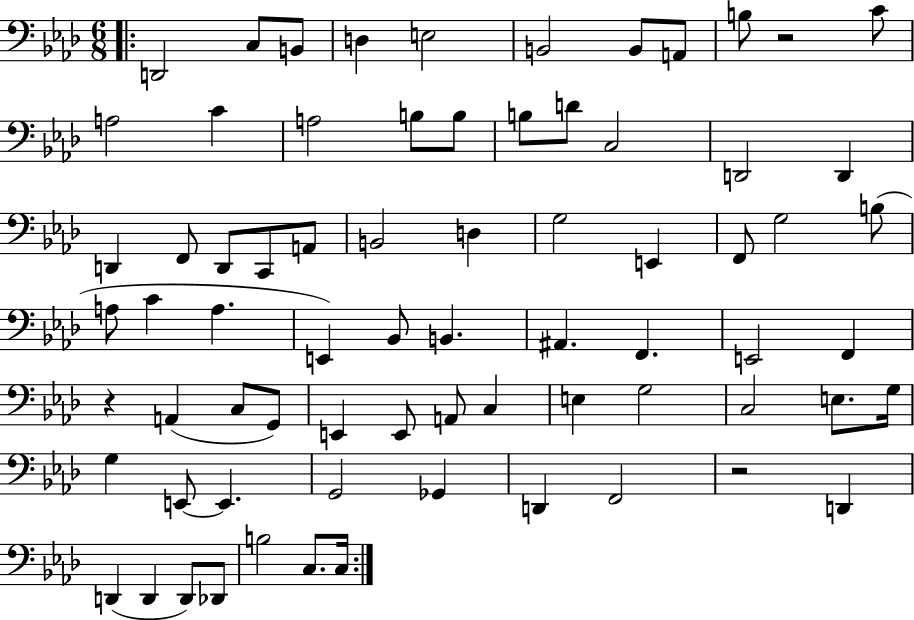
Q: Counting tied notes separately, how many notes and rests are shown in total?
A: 72